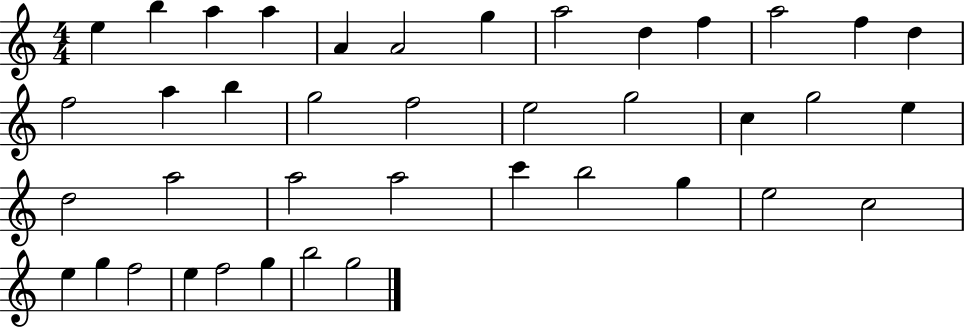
E5/q B5/q A5/q A5/q A4/q A4/h G5/q A5/h D5/q F5/q A5/h F5/q D5/q F5/h A5/q B5/q G5/h F5/h E5/h G5/h C5/q G5/h E5/q D5/h A5/h A5/h A5/h C6/q B5/h G5/q E5/h C5/h E5/q G5/q F5/h E5/q F5/h G5/q B5/h G5/h